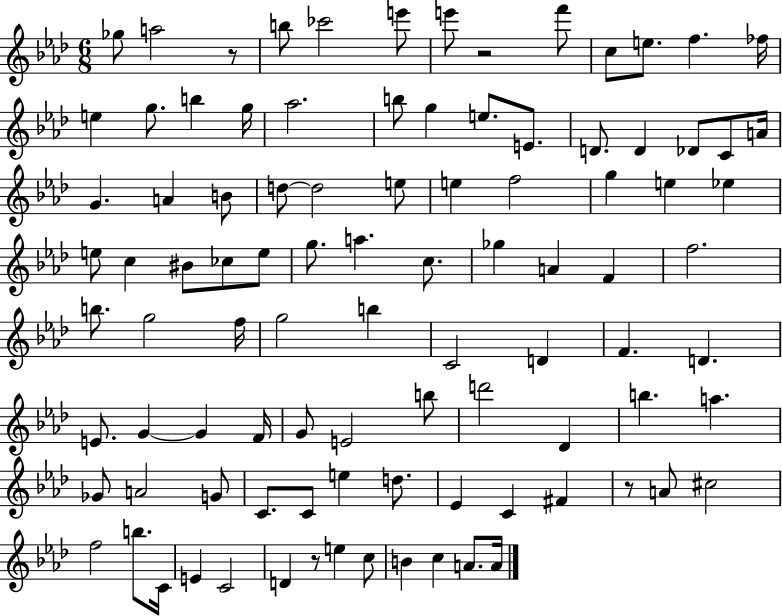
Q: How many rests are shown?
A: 4